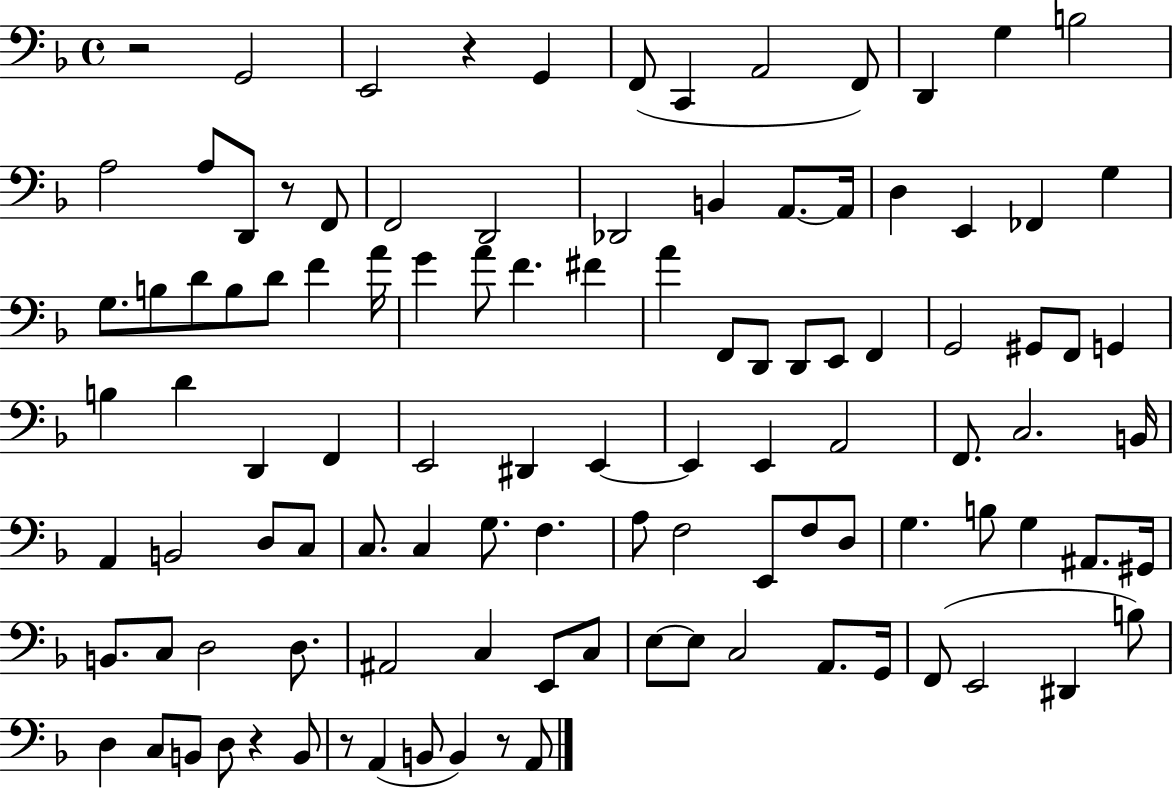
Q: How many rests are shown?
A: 6